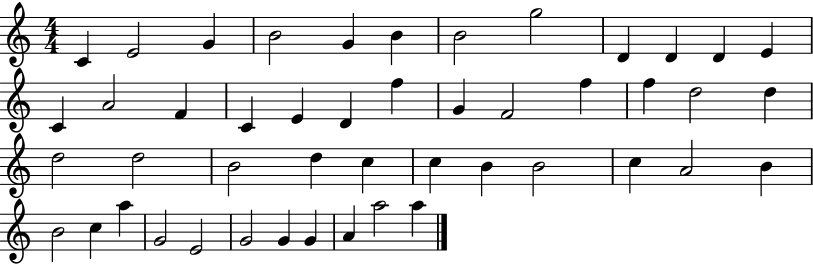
X:1
T:
M:4/4
L:1/8
K:C
C2 E4 G2 | B4 G2 B2 | B4 g4 | D2 D2 D2 E2 |
C2 A4 F2 | C2 E2 D2 f2 | G2 F4 f2 | f2 d4 d2 |
d4 d4 | B4 d2 c2 | c2 B2 B4 | c2 A4 B2 |
B4 c2 a2 | G4 E4 | G4 G2 G2 | A2 a4 a2 |]